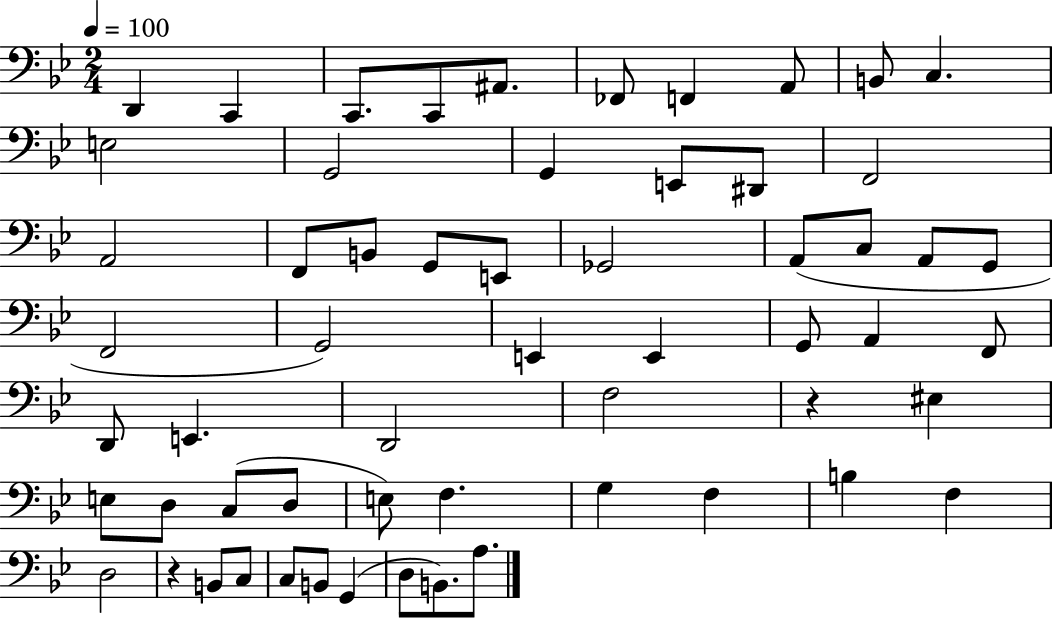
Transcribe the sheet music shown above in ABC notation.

X:1
T:
M:2/4
L:1/8
Q:1/4=100
K:Bb clef=bass
D,,2 C,,2 | C,,3/2 C,, ^A,,3/2 | _F,, =F,,2 A,, | =B,, C,3 |
=E,4 | G,,4 | G,,2 =E,, ^D,, | F,,4 |
A,,4 | F,, =B,, G,, =E,, | _G,,4 | (A,, C, A,, G,, |
F,,4 | G,,4) | =E,,2 =E,,2 | G,, A,,2 F,, |
D,, =E,,3 | D,,4 | F,4 | z2 ^E,2 |
=E, D, (C, D, | =E,) F,3 | G,2 F,2 | =B,2 F,2 |
D,4 | z2 =B,, C, | C, =B,, (G,,2 | D, =B,,3/2) A,3/2 |]